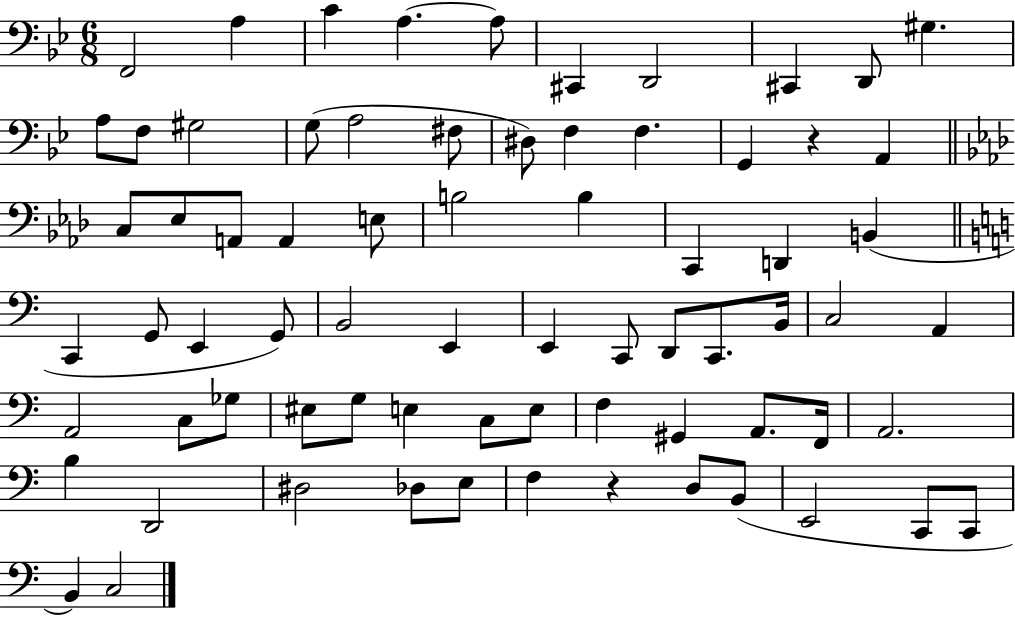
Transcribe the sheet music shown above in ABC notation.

X:1
T:
M:6/8
L:1/8
K:Bb clef=bass
F,,4 A,2 | C2 A,3- A, | ^C,,2 D,,4 | ^C,,2 D,, ^G,3 |
A, F, ^G,4 | (G, A,4 ^F, | ^D,) F,2 F,3 | G,,2 z2 A,,2 ||
K:Fm clef=bass
C, E, =A,, =A,,2 =E, | =B,4 =B,2 | C,,2 =D,,2 (=B,,2 ||
K:Am clef=bass
C,,2 G,, E,,2 G,,) | B,,4 E,,2 | E,,2 C,, D,, C,,3/2 B,,/2 | C,4 A,,2 |
A,,4 C, _G, | ^E, G, =E,2 C, =E, | F,2 ^G,,2 A,,3/2 F,,/2 | A,,6 |
B,2 D,,4 | ^D,4 _D, E, | F,2 z2 D, (B,, | E,,4 C,, C,, |
B,,2) C,4 |]